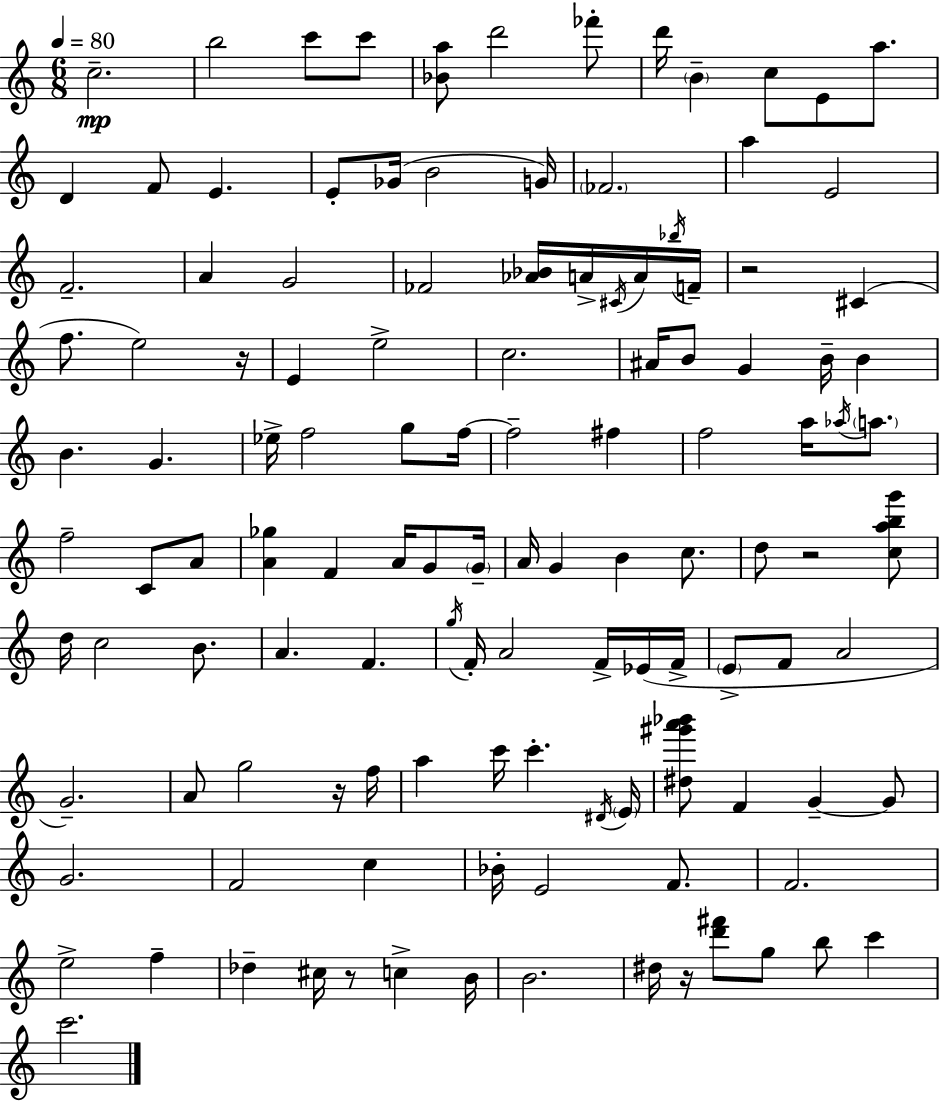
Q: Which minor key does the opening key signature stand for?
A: A minor